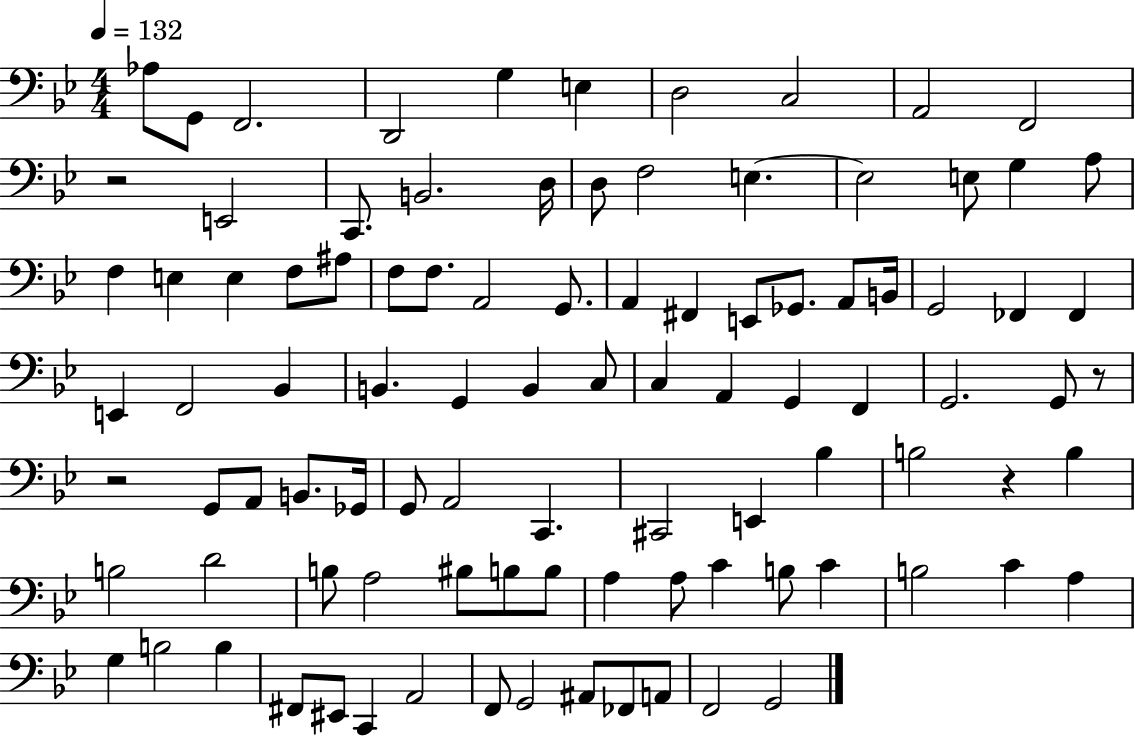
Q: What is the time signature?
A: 4/4